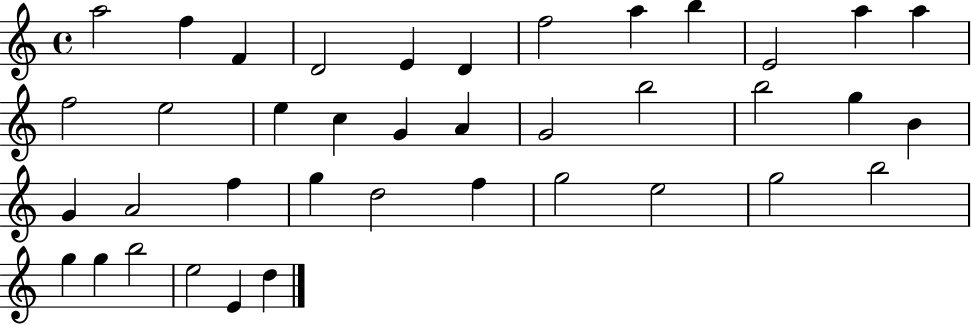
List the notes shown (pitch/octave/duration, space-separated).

A5/h F5/q F4/q D4/h E4/q D4/q F5/h A5/q B5/q E4/h A5/q A5/q F5/h E5/h E5/q C5/q G4/q A4/q G4/h B5/h B5/h G5/q B4/q G4/q A4/h F5/q G5/q D5/h F5/q G5/h E5/h G5/h B5/h G5/q G5/q B5/h E5/h E4/q D5/q